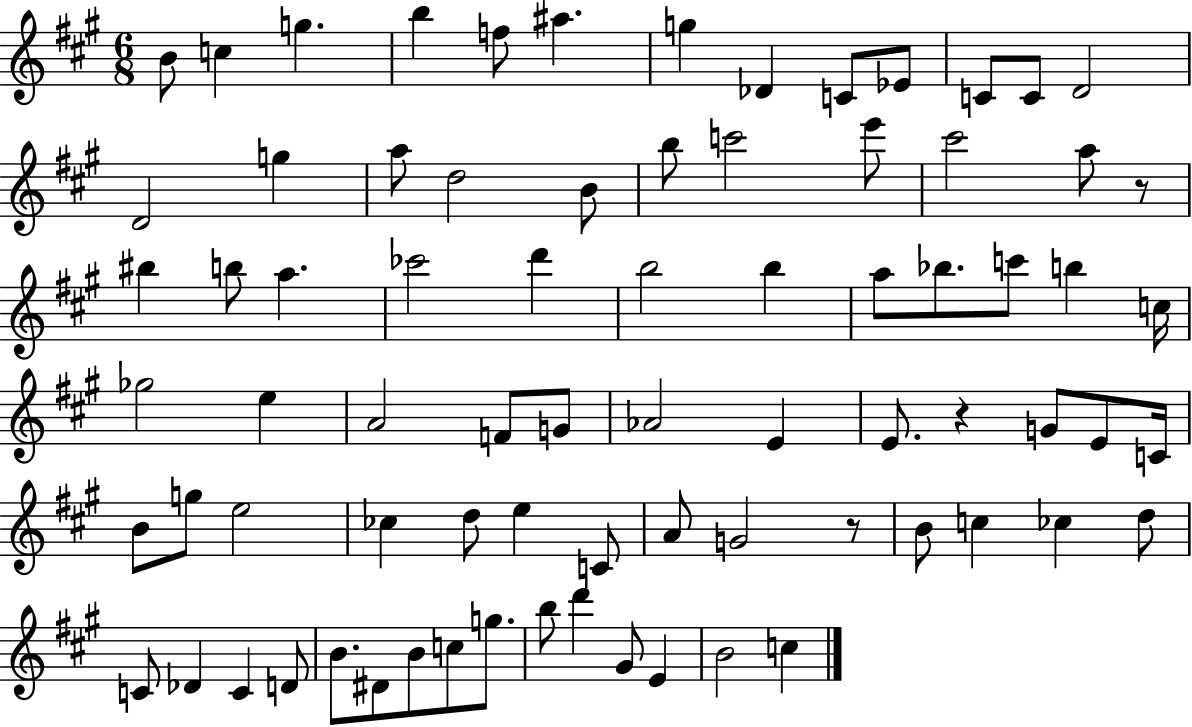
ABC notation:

X:1
T:
M:6/8
L:1/8
K:A
B =c2 =g3 | b2 =f ^a3 | =g2 _D2 =C _E | =C =C D4 |
D4 =g2 | a d4 B | b =c'4 e' | c'4 a z |
^b2 =b a3 | _c'4 d'2 | b4 b2 | a _b3/2 =c' =b2 =c/2 |
_g4 e2 | A4 =F =G | _A4 E2 | E3/2 z2 =G E =C/2 |
B =g e4 | _c2 d e2 =C | A =G4 z | B =c2 _c2 d |
=C _D2 =C2 =D | B3/2 ^D B =c =g3/2 | b d'2 G E2 | B4 =c2 |]